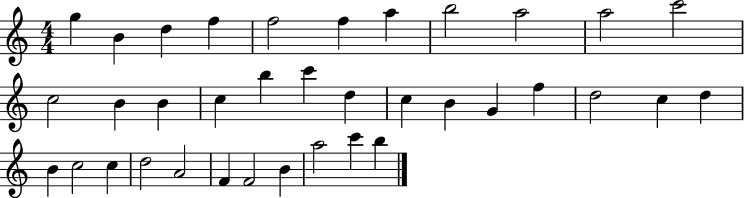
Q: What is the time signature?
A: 4/4